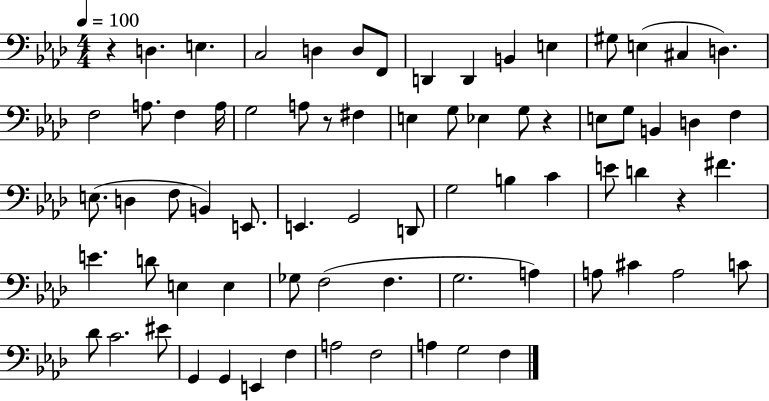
R/q D3/q. E3/q. C3/h D3/q D3/e F2/e D2/q D2/q B2/q E3/q G#3/e E3/q C#3/q D3/q. F3/h A3/e. F3/q A3/s G3/h A3/e R/e F#3/q E3/q G3/e Eb3/q G3/e R/q E3/e G3/e B2/q D3/q F3/q E3/e. D3/q F3/e B2/q E2/e. E2/q. G2/h D2/e G3/h B3/q C4/q E4/e D4/q R/q F#4/q. E4/q. D4/e E3/q E3/q Gb3/e F3/h F3/q. G3/h. A3/q A3/e C#4/q A3/h C4/e Db4/e C4/h. E#4/e G2/q G2/q E2/q F3/q A3/h F3/h A3/q G3/h F3/q